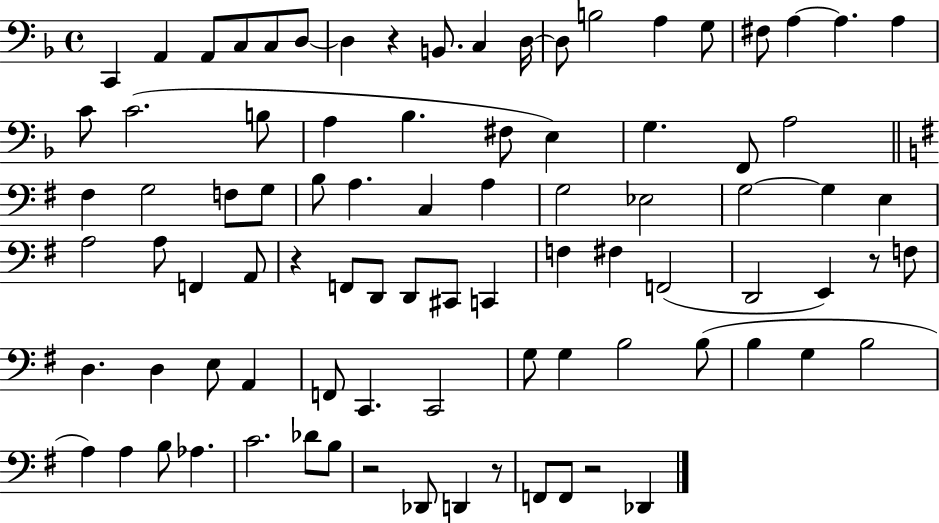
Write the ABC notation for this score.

X:1
T:
M:C
L:1/8
K:F clef=bass
C,,2 A,,2 A,, C, C, D,- | D,2 z2 =B,,3/2 C,2 D,/2- | D, =B,4 A,2 G, | ^F, A,2- A,3 A,2 |
C (C6 =B, | A,2 B,3 ^F, E,2) | G,3 F,, A,4 ||
K:Em clef=bass
F,2 G,4 =F, G, | B, A,3 C,2 A,2 | G,4 _E,4 | G,4- G,2 E,2 |
A,4 A, =F,,2 A,, | z2 =F,, D,, D,, ^C,, =C,,2 | =F,2 ^F,2 (=F,,4 | D,,4 E,,2) z =F, |
D,3 D,2 E, A,,2 | =F,, C,,3 C,,4 | G, G,2 B,4 (B, | B,2 G,2 B,4 |
A,2) A,2 B, _A,3 | C6 _D B, | z4 _D,, =D,,2 z | =F,, =F,, z4 _D,,2 |]